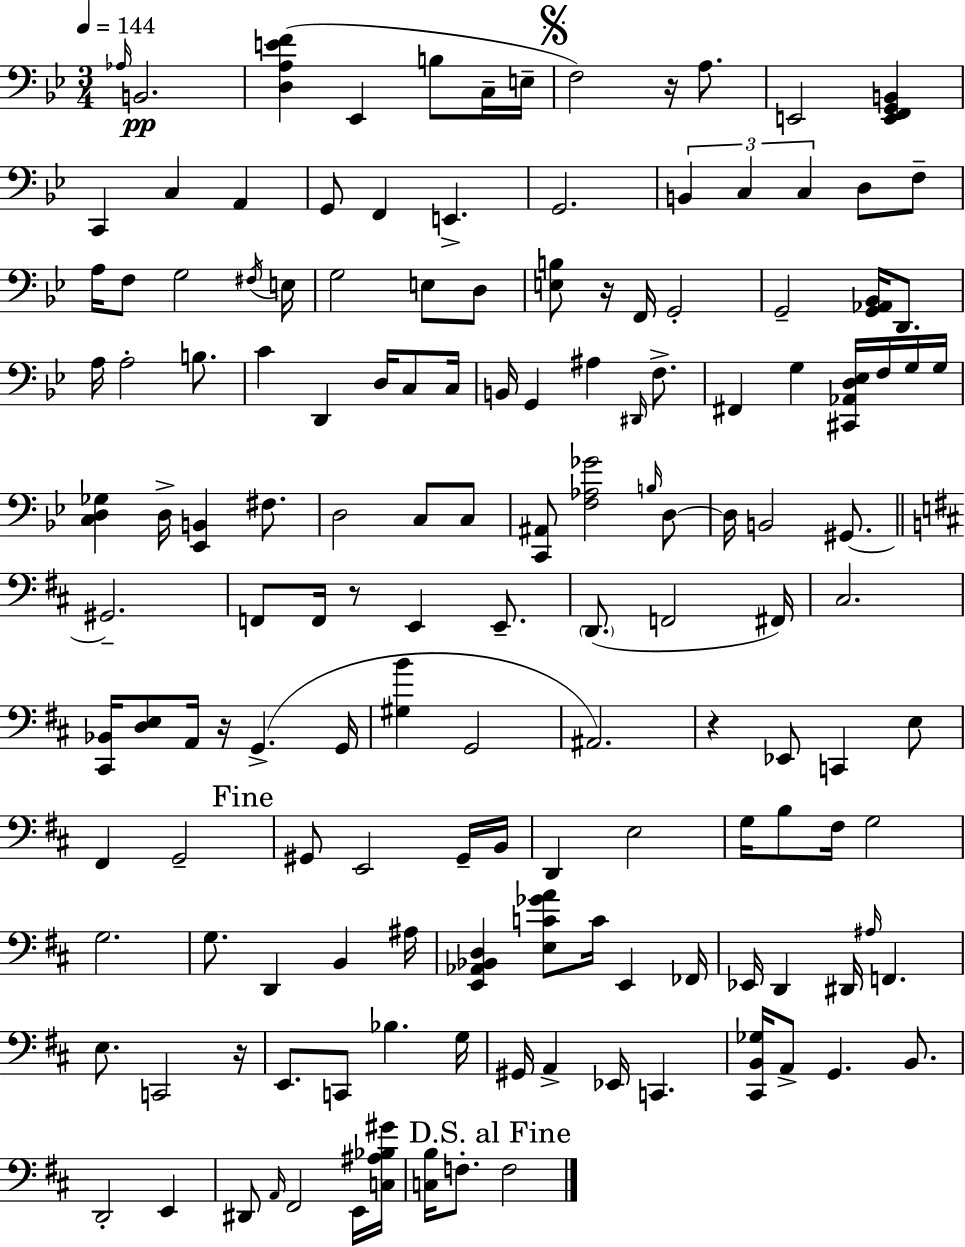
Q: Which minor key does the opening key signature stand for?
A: G minor